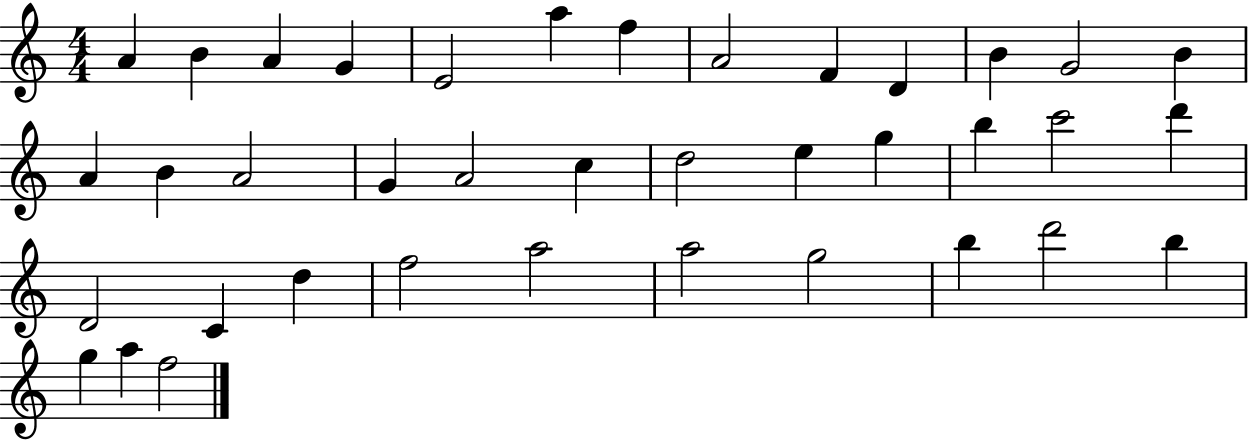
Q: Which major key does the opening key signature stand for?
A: C major